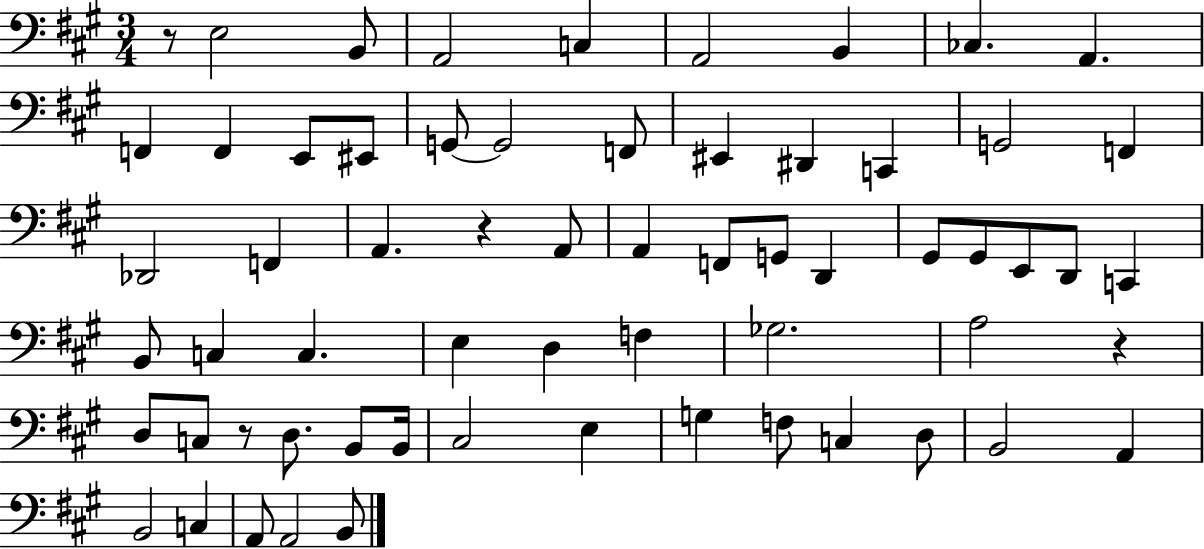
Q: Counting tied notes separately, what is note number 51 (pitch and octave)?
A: C3